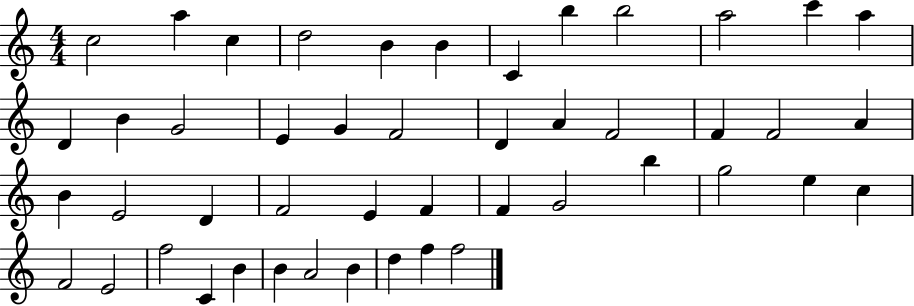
X:1
T:
M:4/4
L:1/8
K:C
c4 a2 c2 | d4 B2 B2 | C2 b2 b4 | a4 c'2 a2 |
D2 B2 G4 | E2 G2 F4 | D2 A2 F4 | F2 F4 A2 |
B2 E4 D2 | F4 E2 F2 | F2 G4 b2 | g4 e2 c2 |
F4 E4 | f4 C2 B2 | B2 A4 B2 | d2 f2 f4 |]